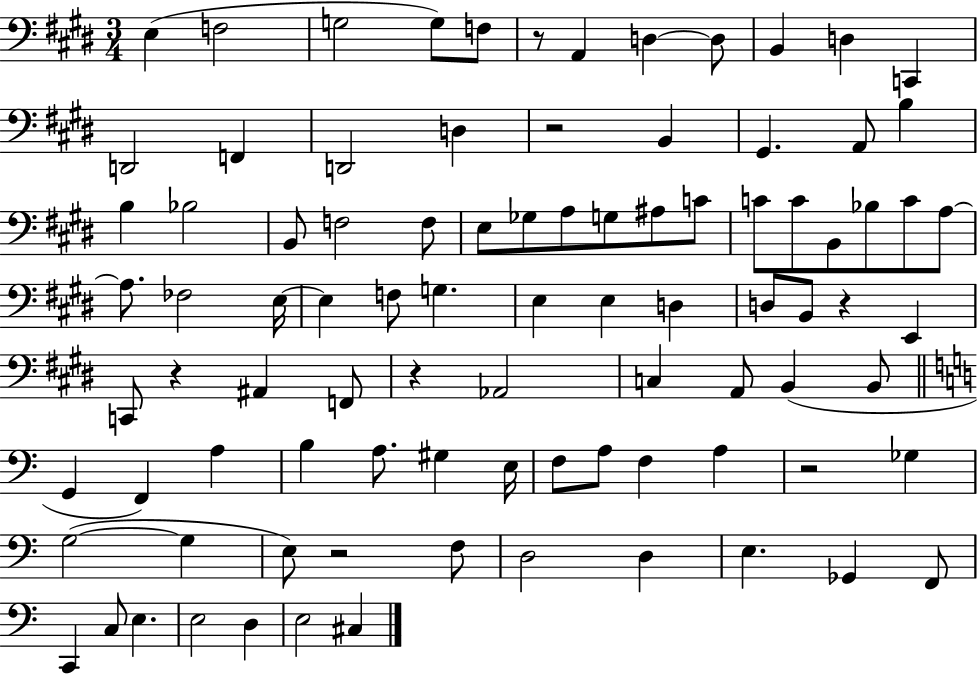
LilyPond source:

{
  \clef bass
  \numericTimeSignature
  \time 3/4
  \key e \major
  e4( f2 | g2 g8) f8 | r8 a,4 d4~ d8 | b,4 d4 c,4 | \break d,2 f,4 | d,2 d4 | r2 b,4 | gis,4. a,8 b4 | \break b4 bes2 | b,8 f2 f8 | e8 ges8 a8 g8 ais8 c'8 | c'8 c'8 b,8 bes8 c'8 a8~ | \break a8. fes2 e16~ | e4 f8 g4. | e4 e4 d4 | d8 b,8 r4 e,4 | \break c,8 r4 ais,4 f,8 | r4 aes,2 | c4 a,8 b,4( b,8 | \bar "||" \break \key c \major g,4 f,4) a4 | b4 a8. gis4 e16 | f8 a8 f4 a4 | r2 ges4 | \break g2~( g4 | e8) r2 f8 | d2 d4 | e4. ges,4 f,8 | \break c,4 c8 e4. | e2 d4 | e2 cis4 | \bar "|."
}